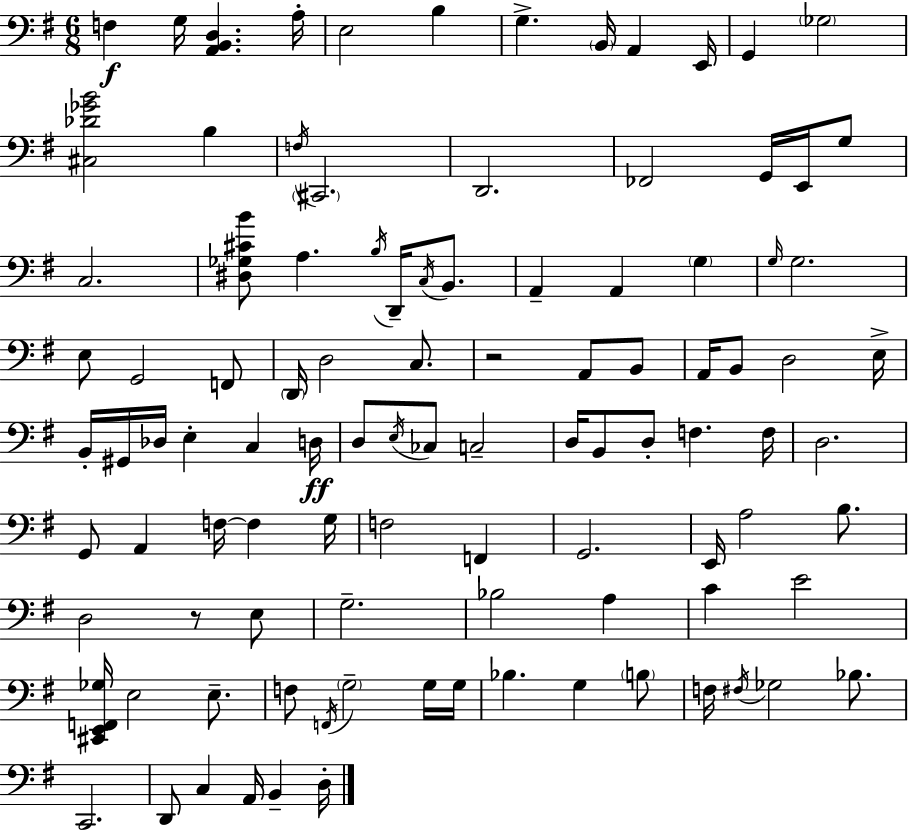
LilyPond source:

{
  \clef bass
  \numericTimeSignature
  \time 6/8
  \key g \major
  f4\f g16 <a, b, d>4. a16-. | e2 b4 | g4.-> \parenthesize b,16 a,4 e,16 | g,4 \parenthesize ges2 | \break <cis des' ges' b'>2 b4 | \acciaccatura { f16 } \parenthesize cis,2. | d,2. | fes,2 g,16 e,16 g8 | \break c2. | <dis ges cis' b'>8 a4. \acciaccatura { b16 } d,16-- \acciaccatura { c16 } b,8. | a,4-- a,4 \parenthesize g4 | \grace { g16 } g2. | \break e8 g,2 f,8 | \parenthesize d,16 d2 c8. | r2 a,8 b,8 | a,16 b,8 d2 e16-> | \break b,16-. gis,16 des16 e4-. c4 d16\ff | d8 \acciaccatura { e16 } ces8 c2-- | d16 b,8 d8-. f4. f16 | d2. | \break g,8 a,4 f16~ f4 g16 | f2 f,4 | g,2. | e,16 a2 b8. | \break d2 r8 e8 | g2.-- | bes2 a4 | c'4 e'2 | \break <cis, e, f, ges>16 e2 e8.-- | f8 \acciaccatura { f,16 } \parenthesize g2-- g16 g16 | bes4. g4 \parenthesize b8 | f16 \acciaccatura { fis16 } ges2 bes8. | \break c,2. | d,8 c4 a,16 b,4-- d16-. | \bar "|."
}